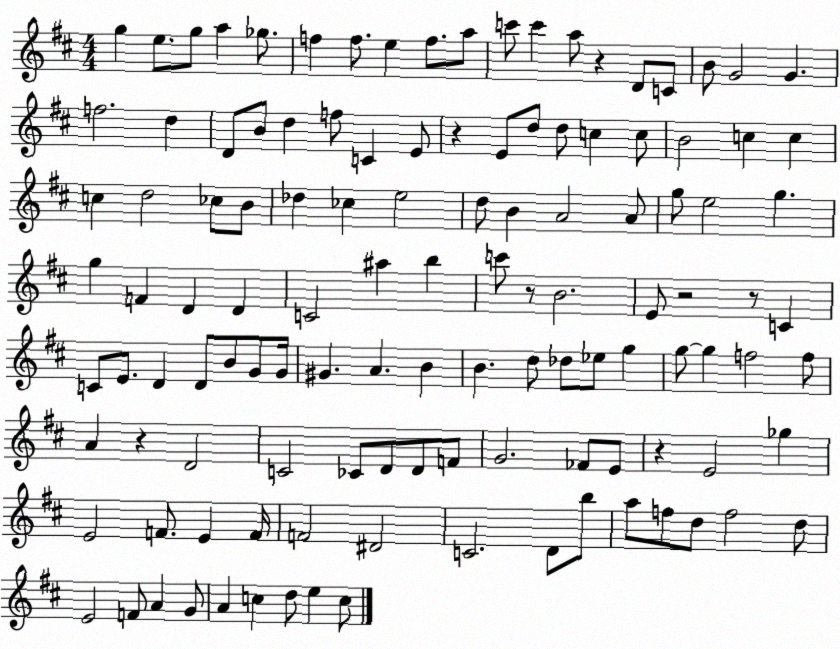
X:1
T:
M:4/4
L:1/8
K:D
g2 e3/2 g a2 _g3/2 | =f2 =f3/2 e2 =f3/2 a | =c' =c'2 a z2 D =C | B G4 G3 |
=f6 d2 | D B d2 =f =C2 E | z2 E d d =c2 =c | B4 =c2 =c2 |
=c2 d4 _c B | _d2 _c2 e4 | d B2 A4 A | g e4 g3 |
g2 =F2 D2 D2 | =C4 ^a2 b2 | =c' z B6 | E z4 z =C2 |
=C E3/2 D2 D B G G/2 | ^G3 A3 B2 | B3 d _d _e g2 | g- g2 =f4 =f |
A2 z2 D4 | =C4 _C D D =F | G6 _F E | z2 E4 _g2 |
E4 =F3/2 E2 =F/2 | =F4 ^D4 | =C6 D b | a =f d =f4 d |
E4 =F A2 G | A2 =c2 d e2 =c |]